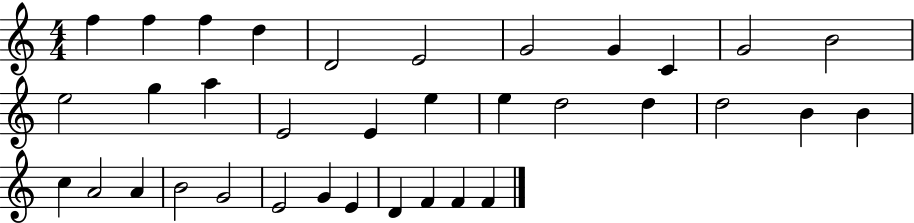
X:1
T:
M:4/4
L:1/8
K:C
f2 f2 f2 d2 | D4 E4 | G4 G2 C2 | G4 B4 |
e4 g2 a2 | E4 E2 e2 | e2 d4 d2 | d4 B2 B2 |
c2 A4 A2 | B4 G4 | E4 G2 E2 | D2 F2 F2 F2 |]